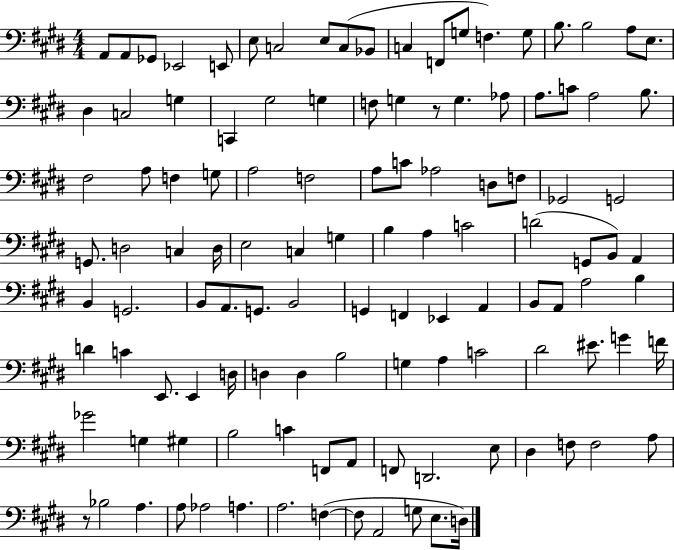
A2/e A2/e Gb2/e Eb2/h E2/e E3/e C3/h E3/e C3/e Bb2/e C3/q F2/e G3/e F3/q. G3/e B3/e. B3/h A3/e E3/e. D#3/q C3/h G3/q C2/q G#3/h G3/q F3/e G3/q R/e G3/q. Ab3/e A3/e. C4/e A3/h B3/e. F#3/h A3/e F3/q G3/e A3/h F3/h A3/e C4/e Ab3/h D3/e F3/e Gb2/h G2/h G2/e. D3/h C3/q D3/s E3/h C3/q G3/q B3/q A3/q C4/h D4/h G2/e B2/e A2/q B2/q G2/h. B2/e A2/e. G2/e. B2/h G2/q F2/q Eb2/q A2/q B2/e A2/e A3/h B3/q D4/q C4/q E2/e. E2/q D3/s D3/q D3/q B3/h G3/q A3/q C4/h D#4/h E#4/e. G4/q F4/s Gb4/h G3/q G#3/q B3/h C4/q F2/e A2/e F2/e D2/h. E3/e D#3/q F3/e F3/h A3/e R/e Bb3/h A3/q. A3/e Ab3/h A3/q. A3/h. F3/q F3/e A2/h G3/e E3/e. D3/s